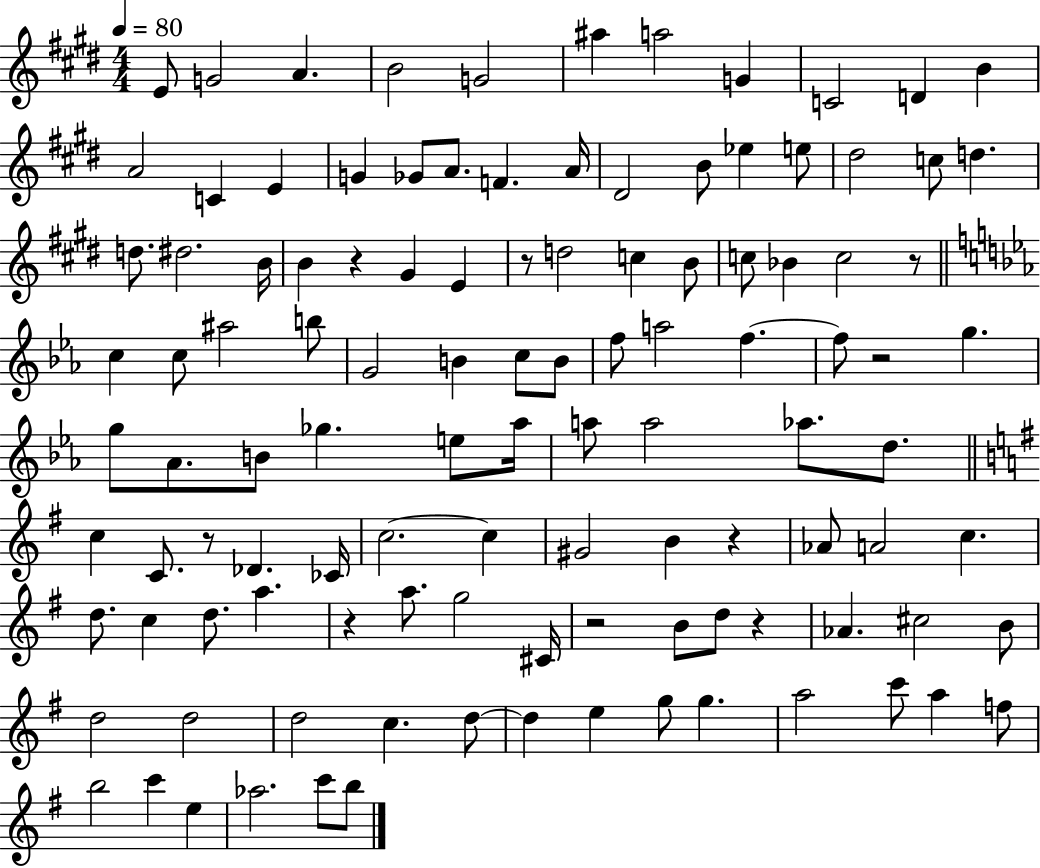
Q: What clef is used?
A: treble